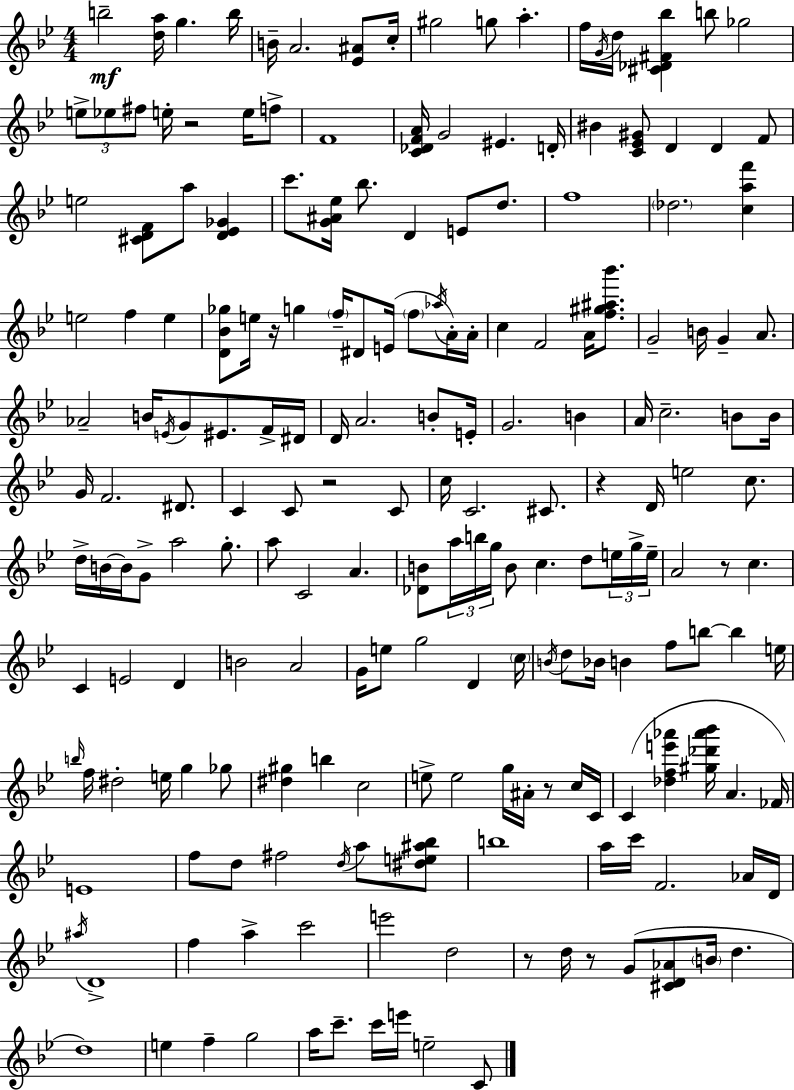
B5/h [D5,A5]/s G5/q. B5/s B4/s A4/h. [Eb4,A#4]/e C5/s G#5/h G5/e A5/q. F5/s {G4/s} D5/s [C#4,Db4,F#4,Bb5]/q B5/e Gb5/h 3(E5/e Eb5/e F#5/e) E5/s R/h E5/s F5/e F4/w [C4,Db4,F4,A4]/s G4/h E#4/q. D4/s B#4/q [C4,Eb4,G#4]/e D4/q D4/q F4/e E5/h [C#4,D4,F4]/e A5/e [D4,Eb4,Gb4]/q C6/e. [G4,A#4,Eb5]/s Bb5/e. D4/q E4/e D5/e. F5/w Db5/h. [C5,A5,F6]/q E5/h F5/q E5/q [D4,Bb4,Gb5]/e E5/s R/s G5/q F5/s D#4/e E4/s F5/e {Ab5/s} A4/s A4/s C5/q F4/h A4/s [F5,G#5,A#5,Bb6]/e. G4/h B4/s G4/q A4/e. Ab4/h B4/s {E4/s} G4/e E#4/e. F4/s D#4/s D4/s A4/h. B4/e E4/s G4/h. B4/q A4/s C5/h. B4/e B4/s G4/s F4/h. D#4/e. C4/q C4/e R/h C4/e C5/s C4/h. C#4/e. R/q D4/s E5/h C5/e. D5/s B4/s B4/s G4/e A5/h G5/e. A5/e C4/h A4/q. [Db4,B4]/e 3(A5/s B5/s G5/s) B4/e C5/q. D5/e 3(E5/s G5/s E5/s) A4/h R/e C5/q. C4/q E4/h D4/q B4/h A4/h G4/s E5/e G5/h D4/q C5/s {B4/s} D5/e Bb4/s B4/q F5/e B5/e B5/q E5/s {B5/s} F5/s D#5/h E5/s G5/q Gb5/e [D#5,G#5]/q B5/q C5/h E5/e E5/h G5/s A#4/s R/e C5/s C4/s C4/q [Db5,F5,E6,Ab6]/q [G#5,Db6,Ab6,Bb6]/s A4/q. Fb4/s E4/w F5/e D5/e F#5/h {D5/s} A5/e [D#5,E5,A#5,Bb5]/e B5/w A5/s C6/s F4/h. Ab4/s D4/s {A#5/s} D4/w F5/q A5/q C6/h E6/h D5/h R/e D5/s R/e G4/e [C#4,D4,Ab4]/e B4/s D5/q. D5/w E5/q F5/q G5/h A5/s C6/e. C6/s E6/s E5/h C4/e